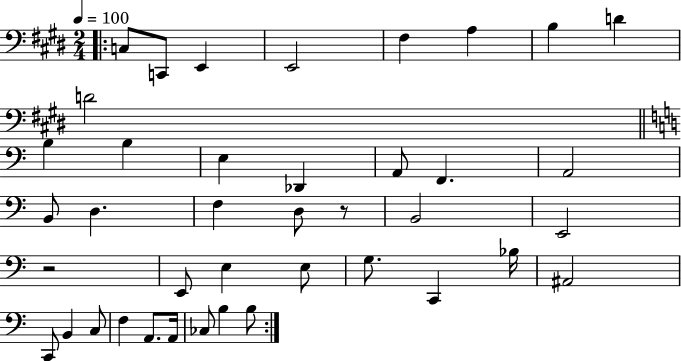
{
  \clef bass
  \numericTimeSignature
  \time 2/4
  \key e \major
  \tempo 4 = 100
  \repeat volta 2 { \bar ".|:" c8 c,8 e,4 | e,2 | fis4 a4 | b4 d'4 | \break d'2 | \bar "||" \break \key a \minor b4 b4 | e4 des,4 | a,8 f,4. | a,2 | \break b,8 d4. | f4 d8 r8 | b,2 | e,2 | \break r2 | e,8 e4 e8 | g8. c,4 bes16 | ais,2 | \break c,8 b,4 c8 | f4 a,8. a,16 | ces8 b4 b8 | }
}